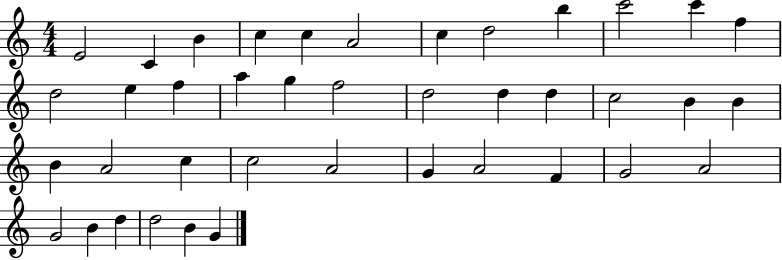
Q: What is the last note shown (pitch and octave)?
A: G4